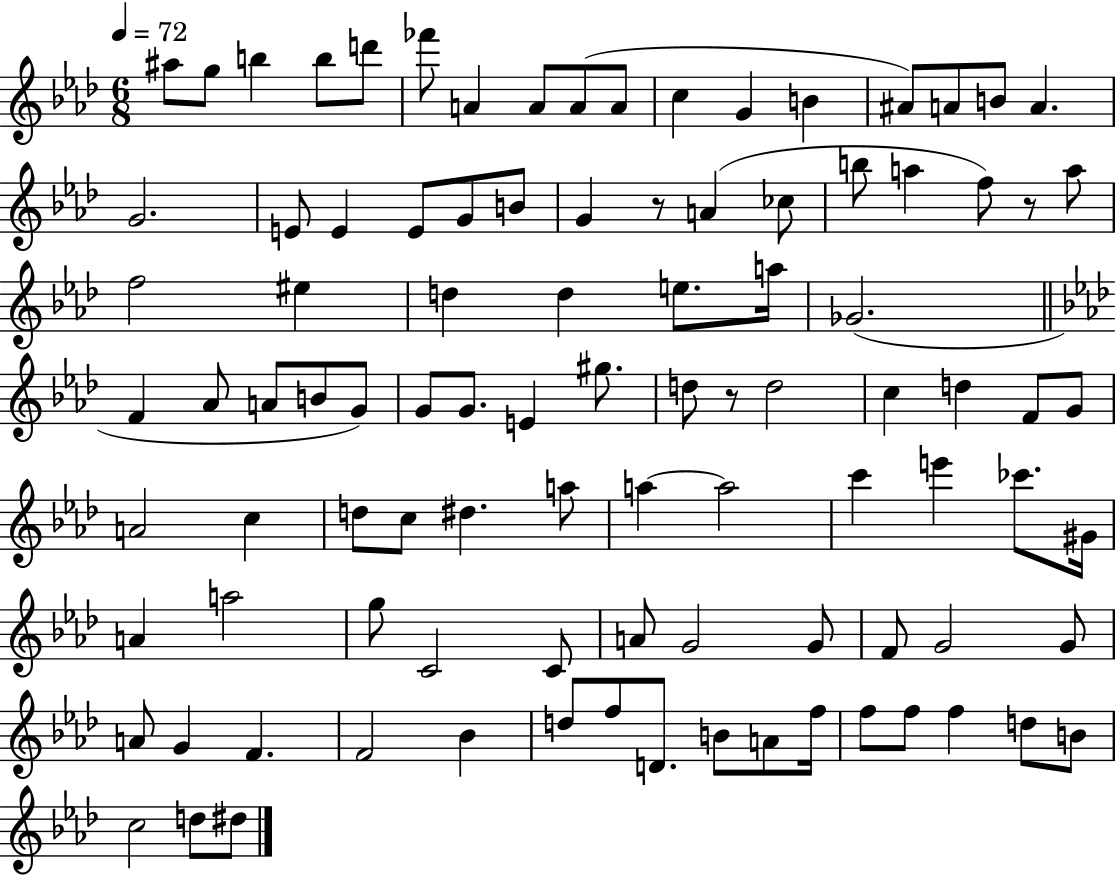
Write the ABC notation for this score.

X:1
T:
M:6/8
L:1/8
Q:1/4=72
K:Ab
^a g =b2 =b =d' | _f' =A2 =A (=A =A | c2 G2 =B2 | ^A) =A =B =A3 |
G6 | =E =E2 =E G =B | G2 z (=A2 _c | =b =a2 f) z =a |
f4 ^e2 | =d2 =d2 =e3/2 =a/2 | (_G6 ||
K:Ab
F2 A =A =B G) | G G3/2 =E2 ^g3/2 | =d z =d4 | c2 =d2 F G |
=A4 c2 | =d c ^d3 =a | =a2- =a4 | c'2 =e'2 _c'3/2 ^G/2 |
=A2 =a4 | g C4 C | =A G4 G | F G4 G |
=A G2 F3 | F4 B2 | =d f =D3/2 =B =A f/2 | f f f2 =d =B |
c4 =d ^d |]